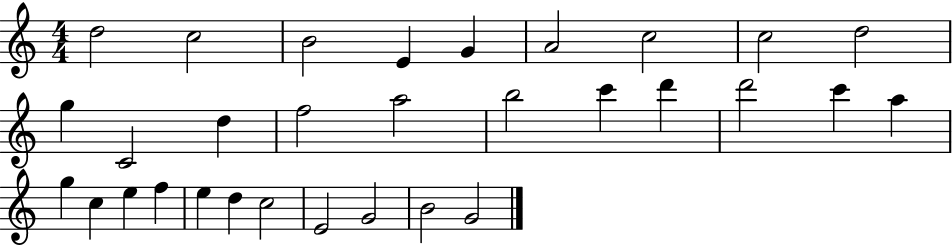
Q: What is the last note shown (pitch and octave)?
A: G4